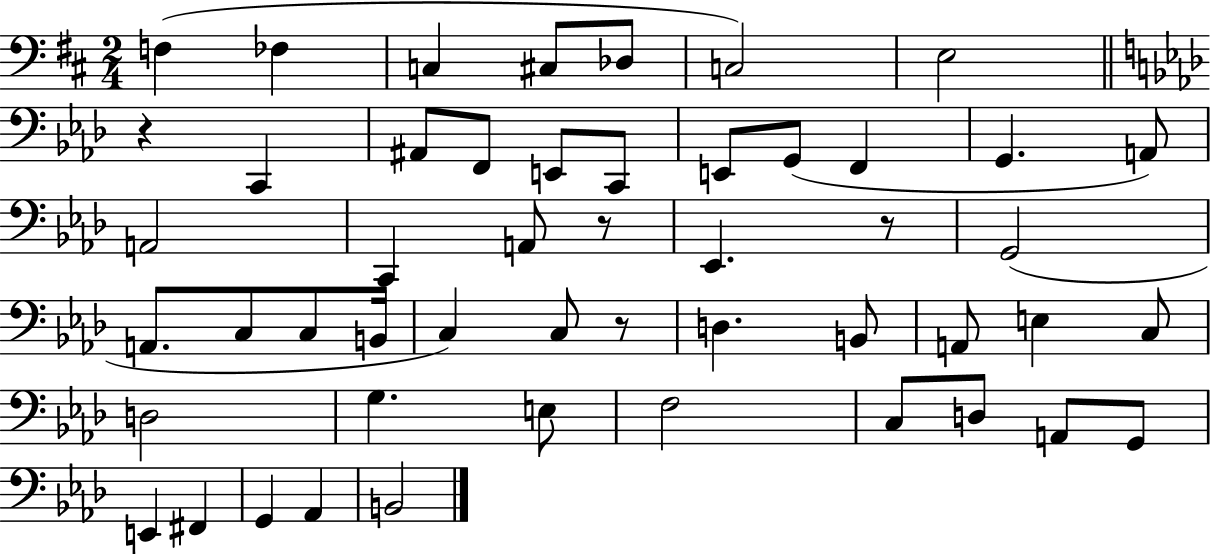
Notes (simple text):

F3/q Fb3/q C3/q C#3/e Db3/e C3/h E3/h R/q C2/q A#2/e F2/e E2/e C2/e E2/e G2/e F2/q G2/q. A2/e A2/h C2/q A2/e R/e Eb2/q. R/e G2/h A2/e. C3/e C3/e B2/s C3/q C3/e R/e D3/q. B2/e A2/e E3/q C3/e D3/h G3/q. E3/e F3/h C3/e D3/e A2/e G2/e E2/q F#2/q G2/q Ab2/q B2/h